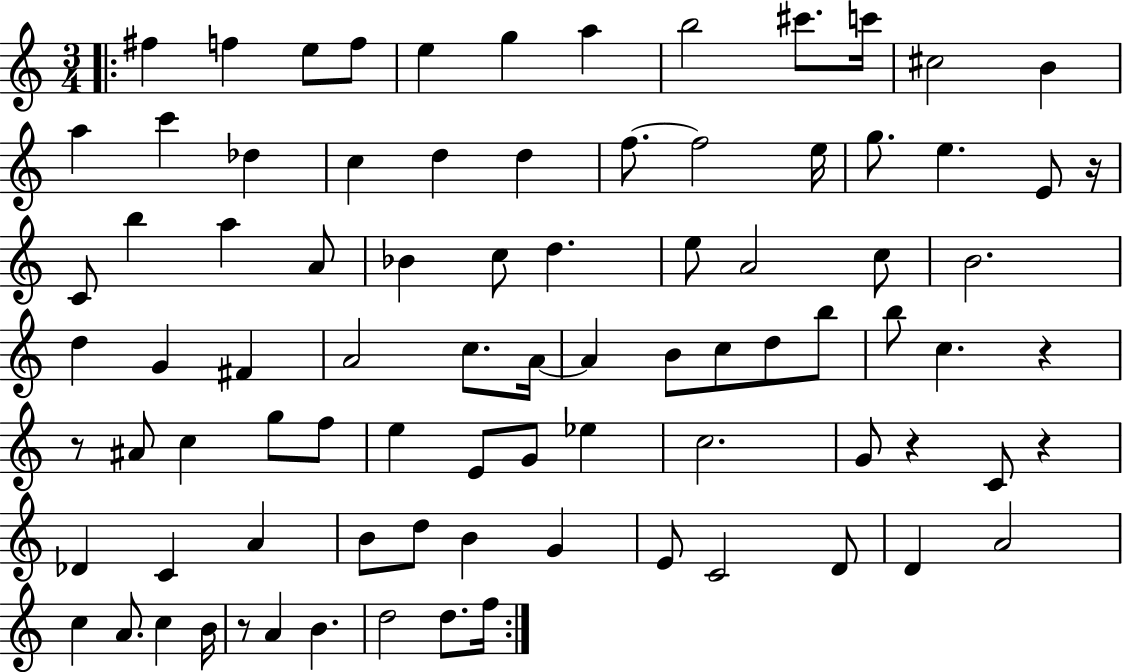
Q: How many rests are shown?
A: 6